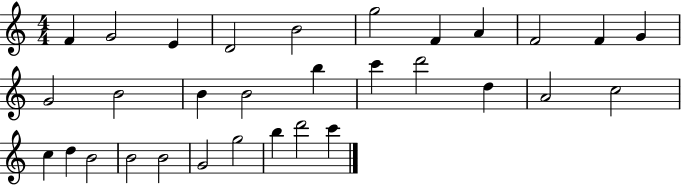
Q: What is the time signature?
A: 4/4